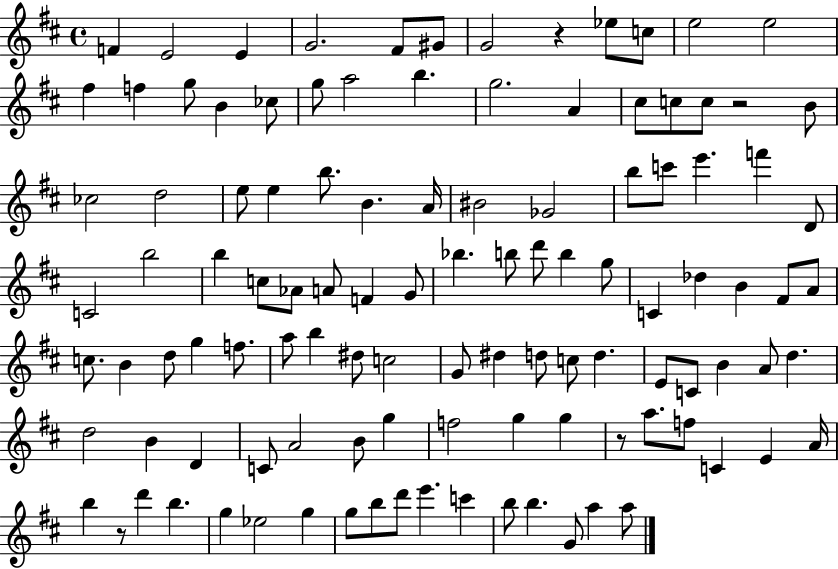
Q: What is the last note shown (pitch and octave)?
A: A5